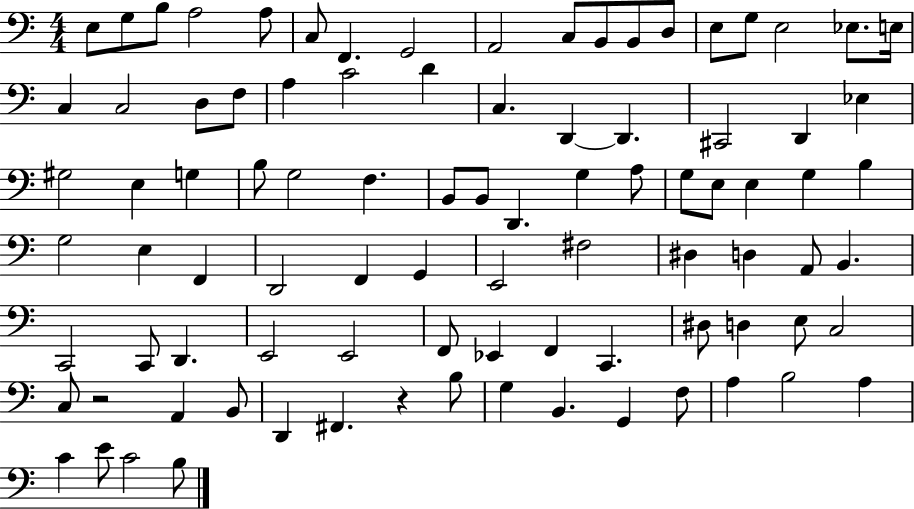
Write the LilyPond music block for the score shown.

{
  \clef bass
  \numericTimeSignature
  \time 4/4
  \key c \major
  e8 g8 b8 a2 a8 | c8 f,4. g,2 | a,2 c8 b,8 b,8 d8 | e8 g8 e2 ees8. e16 | \break c4 c2 d8 f8 | a4 c'2 d'4 | c4. d,4~ d,4. | cis,2 d,4 ees4 | \break gis2 e4 g4 | b8 g2 f4. | b,8 b,8 d,4. g4 a8 | g8 e8 e4 g4 b4 | \break g2 e4 f,4 | d,2 f,4 g,4 | e,2 fis2 | dis4 d4 a,8 b,4. | \break c,2 c,8 d,4. | e,2 e,2 | f,8 ees,4 f,4 c,4. | dis8 d4 e8 c2 | \break c8 r2 a,4 b,8 | d,4 fis,4. r4 b8 | g4 b,4. g,4 f8 | a4 b2 a4 | \break c'4 e'8 c'2 b8 | \bar "|."
}